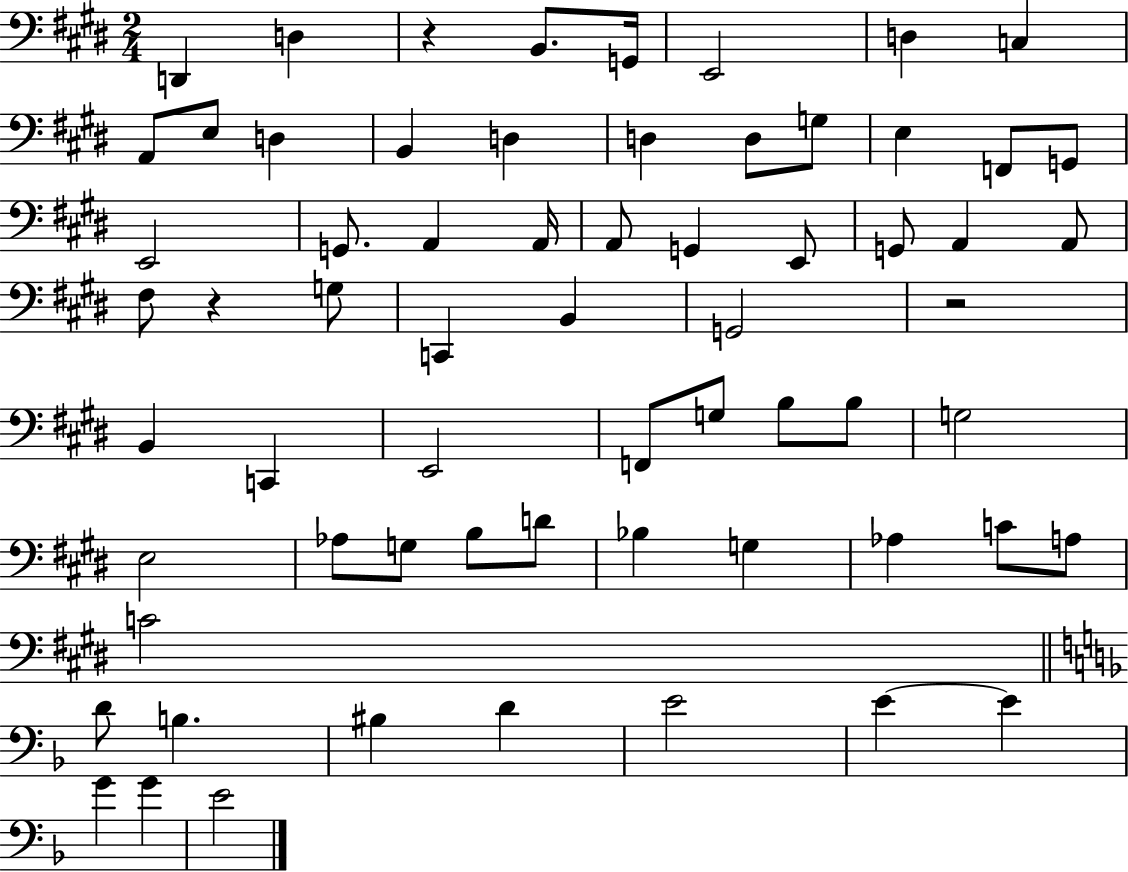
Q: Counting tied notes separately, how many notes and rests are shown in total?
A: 65